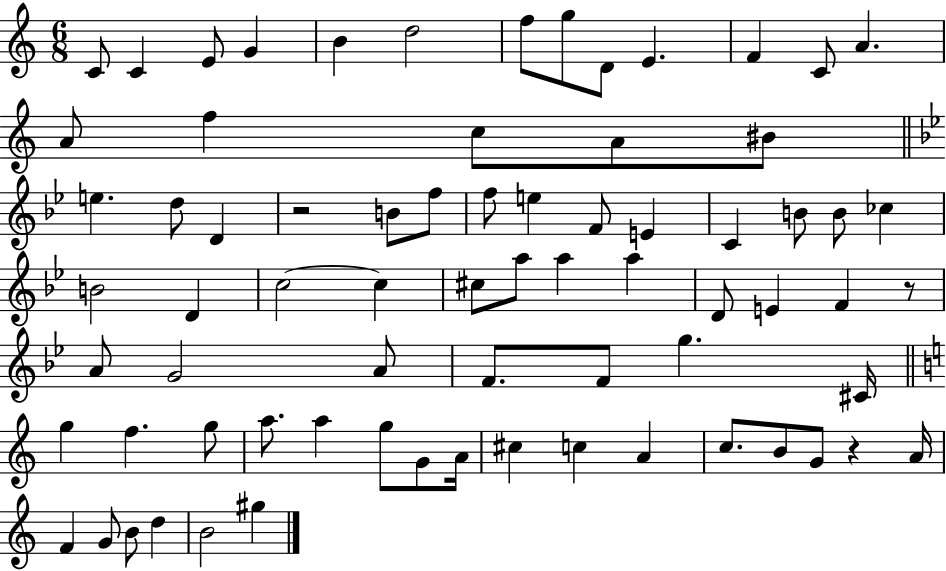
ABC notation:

X:1
T:
M:6/8
L:1/8
K:C
C C2 E G2 | B2 d4 | f g D E3 | F2 C A3 |
A f2 c A ^B ||
K:Bb
=e3 d D2 | z4 =B f | f =e2 F =E2 | C2 =B =B _c2 |
=B4 D2 | c4- c2 | ^c a a2 a2 | D =E2 F2 z |
A G4 A | F3/2 F g3 ^C/2 ||
K:C
g2 f3 g | a3/2 a2 g G A/2 | ^c2 =c2 A2 | c3/2 B G z2 A/2 |
F2 G B d2 | B4 ^g2 |]